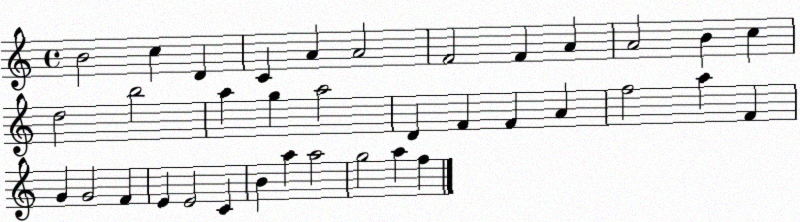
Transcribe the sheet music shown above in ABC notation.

X:1
T:
M:C
L:1/8
K:C
B4 c2 D2 | C2 A2 A4 | F4 F2 A2 | A4 B2 c2 |
d4 b4 | a2 g2 a4 | D2 F2 F2 A2 | f4 a2 F2 |
G2 G4 F2 | E2 E4 C2 | B2 a2 a4 | g4 a2 f2 |]